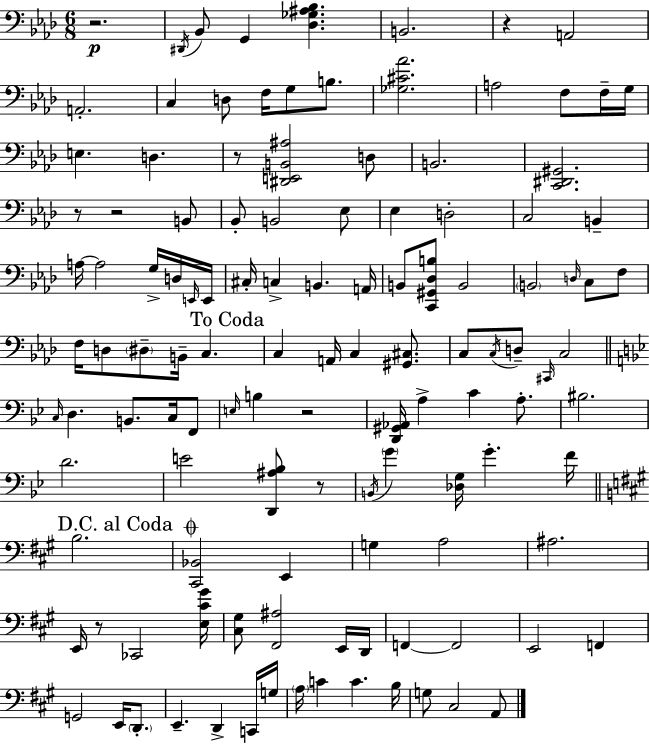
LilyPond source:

{
  \clef bass
  \numericTimeSignature
  \time 6/8
  \key f \minor
  r2.\p | \acciaccatura { dis,16 } bes,8 g,4 <des ges ais bes>4. | b,2. | r4 a,2 | \break a,2.-. | c4 d8 f16 g8 b8. | <ges cis' aes'>2. | a2 f8 f16-- g16 | \break e4. d4. | r8 <dis, e, b, ais>2 d8 | b,2. | <c, dis, gis,>2. | \break r8 r2 b,8 | bes,8-. b,2 ees8 | ees4 d2-. | c2 b,4-- | \break a16~ a2 g16-> d16 \grace { e,16 } e,16 | cis16-. c4-> b,4. a,16 | b,8 <c, gis, des b>8 b,2 | \parenthesize b,2 \grace { d16 } c8 f8 | \break f16 d8 \parenthesize dis8-- b,16-- c4. | \once \override Score.RehearsalMark.break-visibility = #begin-of-line-invisible \once \override Score.RehearsalMark.self-alignment-X = #RIGHT \mark "To Coda" c4 a,16 c4 <gis, cis>8. | c8 \acciaccatura { c16 } d8-- \grace { cis,16 } c2 | \bar "||" \break \key g \minor \grace { c16 } d4. b,8. c16 f,8 | \grace { e16 } b4 r2 | <d, gis, aes,>16 a4-> c'4 a8.-. | bis2. | \break d'2. | e'2 <d, ais bes>8 r8 | \acciaccatura { b,16 } \parenthesize g'4 <des g>16 g'4.-. f'16 | \bar "||" \break \key a \major b2. | \once \override Score.RehearsalMark.break-visibility = #begin-of-line-invisible \once \override Score.RehearsalMark.self-alignment-X = #RIGHT \mark "D.C. al Coda" <>^\markup { \musicglyph "scripts.coda" } <cis, bes,>2 e,4 | g4 a2 | ais2. | \break e,16 r8 ces,2 <e cis' gis'>16 | <cis gis>8 <fis, ais>2 e,16 d,16 | f,4~ f,2 | e,2 f,4 | \break g,2 e,16 \parenthesize d,8.-. | e,4.-- d,4-> c,16 g16 | \parenthesize a16 c'4 c'4. b16 | g8 cis2 a,8 | \break \bar "|."
}